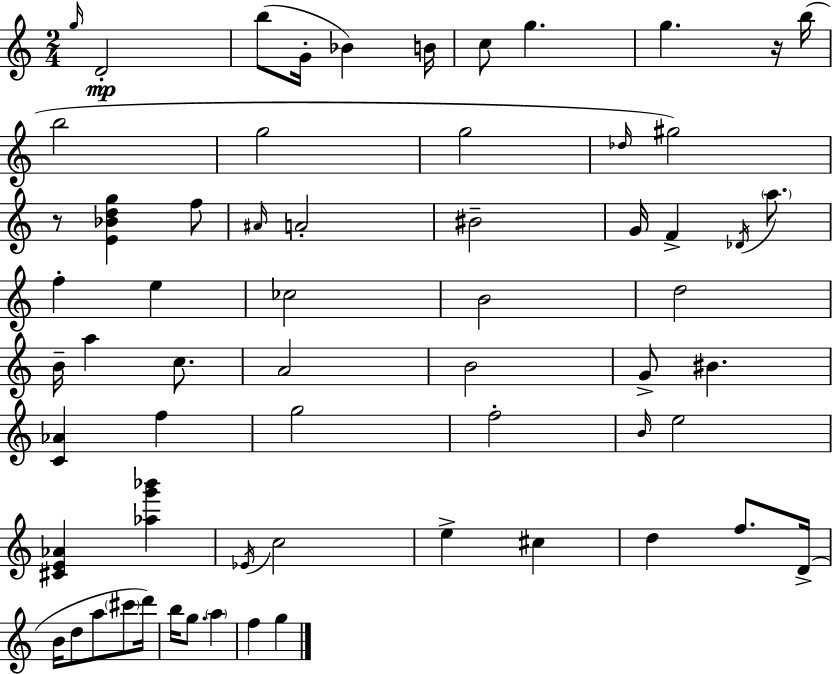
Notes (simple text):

{G5/s} D4/h B5/e G4/s Bb4/q B4/s C5/e G5/q. G5/q. R/s B5/s B5/h G5/h G5/h {Db5/s} G#5/h R/e [E4,Bb4,D5,G5]/q F5/e {A#4/s} A4/h B#4/h G4/s F4/q {Db4/s} A5/e. F5/q E5/q Cb5/h B4/h D5/h B4/s A5/q C5/e. A4/h B4/h G4/e B#4/q. [C4,Ab4]/q F5/q G5/h F5/h {B4/s} E5/h [C#4,E4,Ab4]/q [Ab5,G6,Bb6]/q {Eb4/s} C5/h E5/q C#5/q D5/q F5/e. D4/s B4/s D5/e A5/e C#6/e D6/s B5/s G5/e. A5/q F5/q G5/q